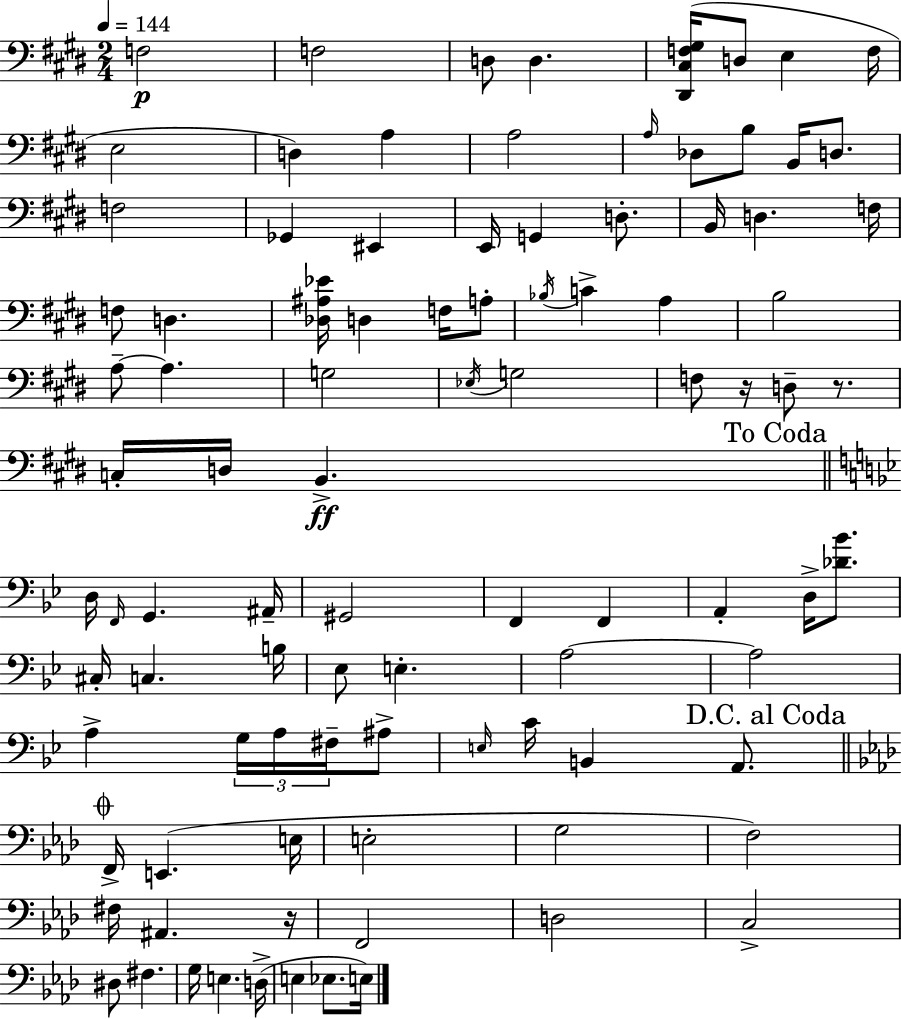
{
  \clef bass
  \numericTimeSignature
  \time 2/4
  \key e \major
  \tempo 4 = 144
  f2\p | f2 | d8 d4. | <dis, cis f gis>16( d8 e4 f16 | \break e2 | d4) a4 | a2 | \grace { a16 } des8 b8 b,16 d8. | \break f2 | ges,4 eis,4 | e,16 g,4 d8.-. | b,16 d4. f16 | \break f8 d4. | <des ais ees'>16 d4 f16 a8-. | \acciaccatura { bes16 } c'4-> a4 | b2 | \break a8--~ a4. | g2 | \acciaccatura { ees16 } g2 | f8 r16 d8-- r8. | \break c16-. d16 b,4.->\ff | \once \override Score.RehearsalMark.break-visibility = #begin-of-line-invisible \once \override Score.RehearsalMark.self-alignment-X = #RIGHT \mark "To Coda" \bar "||" \break \key bes \major d16 \grace { f,16 } g,4. ais,16-- | gis,2 | f,4 f,4 | a,4-. d16-> <des' bes'>8. | \break cis16-. c4. b16 | ees8 e4.-. | a2~ | a2 | \break a4-> \tuplet 3/2 { g16 a16 fis16-- } ais8-> | \grace { e16 } c'16 b,4 a,8. | \once \override Score.RehearsalMark.break-visibility = #begin-of-line-invisible \once \override Score.RehearsalMark.self-alignment-X = #RIGHT \mark "D.C. al Coda" \bar "||" \break \key aes \major <>^\markup { \musicglyph "scripts.coda" } f,16-> e,4.( e16 | e2-. | g2 | f2) | \break fis16 ais,4. r16 | f,2 | d2 | c2-> | \break dis8 fis4. | g16 e4. d16->( | e4 ees8. e16) | \bar "|."
}